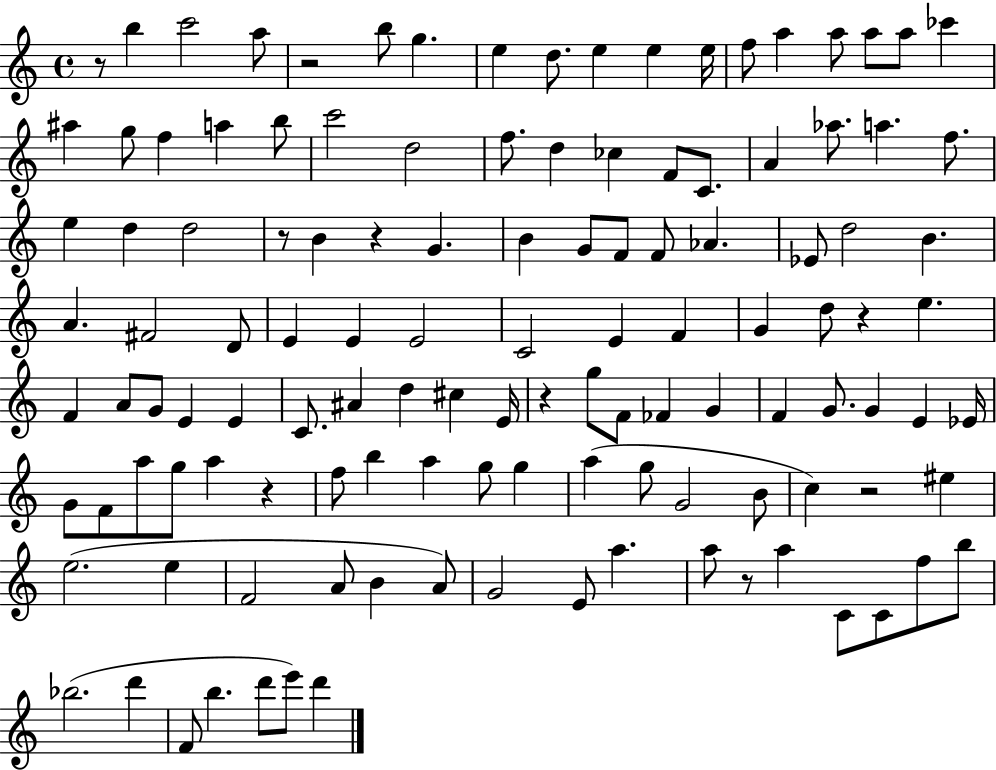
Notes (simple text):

R/e B5/q C6/h A5/e R/h B5/e G5/q. E5/q D5/e. E5/q E5/q E5/s F5/e A5/q A5/e A5/e A5/e Cb6/q A#5/q G5/e F5/q A5/q B5/e C6/h D5/h F5/e. D5/q Cb5/q F4/e C4/e. A4/q Ab5/e. A5/q. F5/e. E5/q D5/q D5/h R/e B4/q R/q G4/q. B4/q G4/e F4/e F4/e Ab4/q. Eb4/e D5/h B4/q. A4/q. F#4/h D4/e E4/q E4/q E4/h C4/h E4/q F4/q G4/q D5/e R/q E5/q. F4/q A4/e G4/e E4/q E4/q C4/e. A#4/q D5/q C#5/q E4/s R/q G5/e F4/e Fb4/q G4/q F4/q G4/e. G4/q E4/q Eb4/s G4/e F4/e A5/e G5/e A5/q R/q F5/e B5/q A5/q G5/e G5/q A5/q G5/e G4/h B4/e C5/q R/h E#5/q E5/h. E5/q F4/h A4/e B4/q A4/e G4/h E4/e A5/q. A5/e R/e A5/q C4/e C4/e F5/e B5/e Bb5/h. D6/q F4/e B5/q. D6/e E6/e D6/q